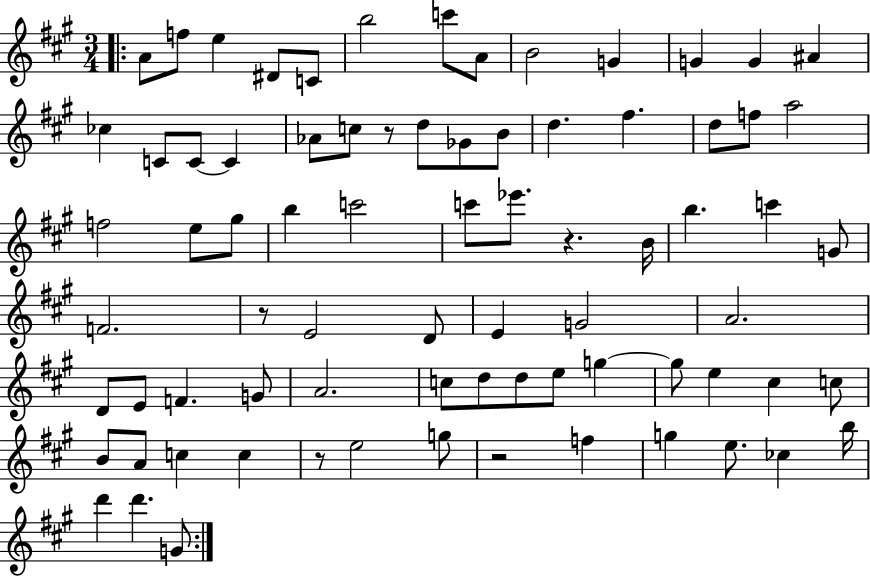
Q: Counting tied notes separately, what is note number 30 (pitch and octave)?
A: G#5